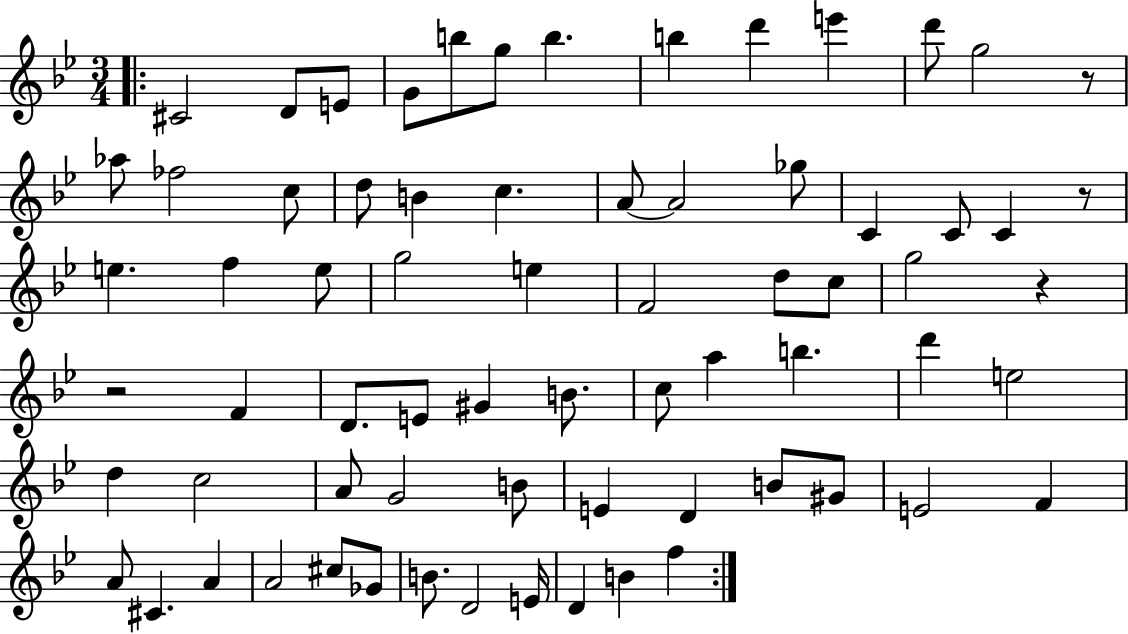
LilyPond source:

{
  \clef treble
  \numericTimeSignature
  \time 3/4
  \key bes \major
  \repeat volta 2 { \bar ".|:" cis'2 d'8 e'8 | g'8 b''8 g''8 b''4. | b''4 d'''4 e'''4 | d'''8 g''2 r8 | \break aes''8 fes''2 c''8 | d''8 b'4 c''4. | a'8~ a'2 ges''8 | c'4 c'8 c'4 r8 | \break e''4. f''4 e''8 | g''2 e''4 | f'2 d''8 c''8 | g''2 r4 | \break r2 f'4 | d'8. e'8 gis'4 b'8. | c''8 a''4 b''4. | d'''4 e''2 | \break d''4 c''2 | a'8 g'2 b'8 | e'4 d'4 b'8 gis'8 | e'2 f'4 | \break a'8 cis'4. a'4 | a'2 cis''8 ges'8 | b'8. d'2 e'16 | d'4 b'4 f''4 | \break }
}